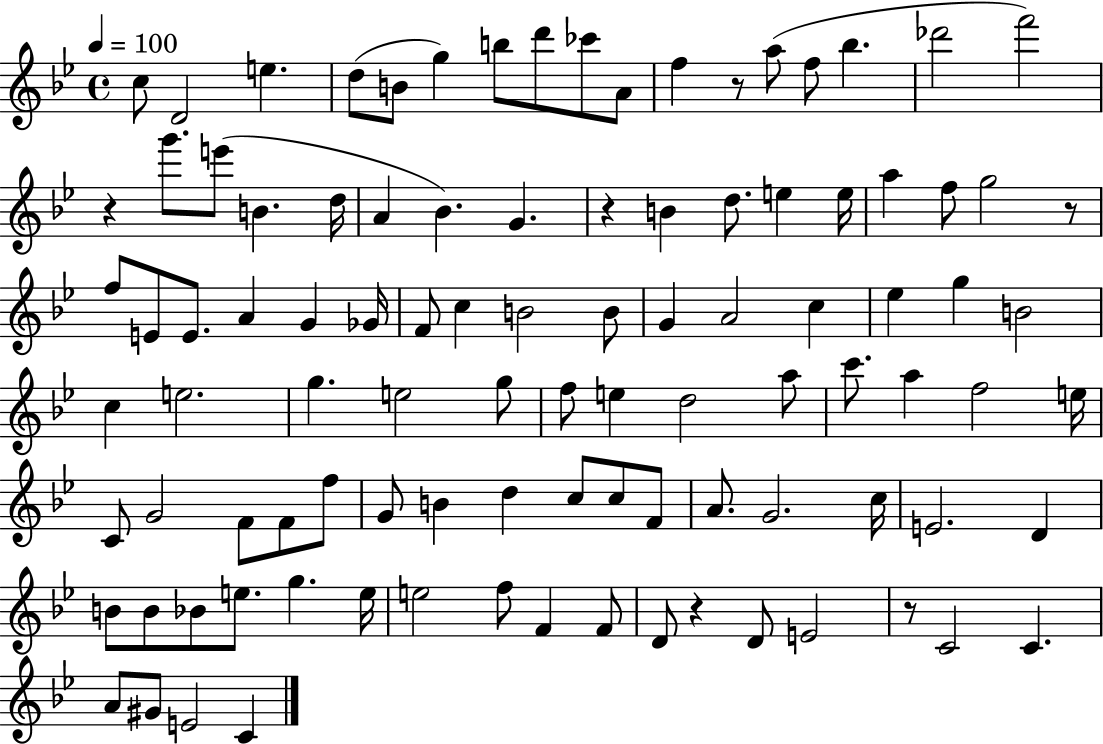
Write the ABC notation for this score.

X:1
T:
M:C
L:1/8
Q:1/4=100
K:Bb
c D4 =e3 | (d =B g2) =b d' _c' A | f2 z (a f b3 | _d'4 f'4) |
z2 g'3/2 (=e' =B3 d/2 | A2 B3) G3 | z2 =B2 d3/2 =e2 =e/2 | a2 f g4 z |
f =E =E3/2 A2 G2 _G/2 | F c2 =B4 =B | G2 A4 c2 | e2 g2 =B4 |
c2 =e6 | g3 =e4 g | f =e2 d4 a | c'3/2 a2 f4 =e/2 |
C G4 F F f | G =B2 d2 c c F | A3/2 G6 c/2 | =E6 D2 |
=B =B _B =e3/2 g3 =e/2 | =e4 f F2 F | D z2 D =E4 | z C4 C3 |
A ^G =E4 C2 |]